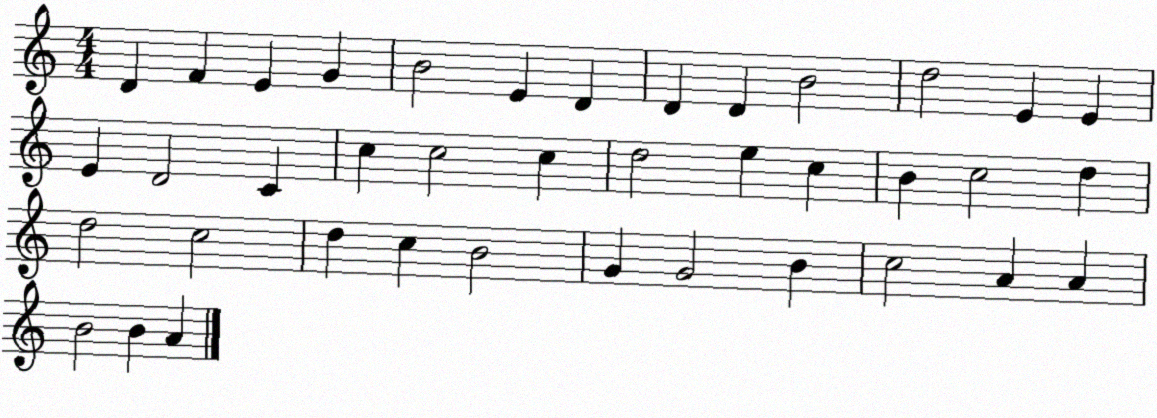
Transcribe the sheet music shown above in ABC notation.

X:1
T:
M:4/4
L:1/8
K:C
D2 F2 E2 G2 | B4 E2 D2 | D2 D2 B4 | d4 E2 E2 |
E2 D4 C2 | c2 c4 c2 | d4 e2 c2 | B2 c4 d2 |
d4 c4 | d2 c2 B4 | G2 G4 B2 | c4 A2 A2 |
B4 B2 A2 |]